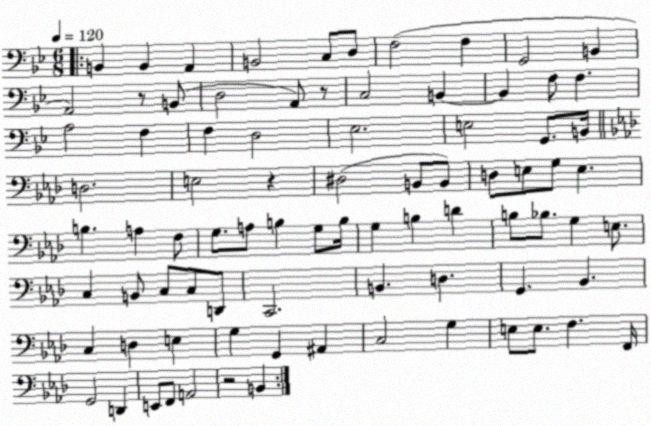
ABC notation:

X:1
T:
M:6/8
L:1/8
Q:1/4=120
K:Bb clef=bass
|: =B,,2 =B,,2 A,,2 | =B,,4 C, D, | (F,4 F,2 | G,,4 =B,,2 |
A,,4) z (=B,, | D,4 A,,) z | C,4 =B,,2- | =B,,2 F, F,3 |
A,4 F,2 | F,2 D,4 | E,6 | =E,4 G,,3/2 =B,,/2 ||
K:Fm clef=bass
=D,6 | =E,4 z2 | (^D,4 =B,, =B,,) | =D, =E, G, =E,3 |
=B,3 =A,2 F, | G,3/2 =A, =B,2 G, =B,/2 | G,2 =B,2 =D2 | =B, _B,3/2 G,2 =E,3/2 |
C,2 =B,, C, C, =D,, | C,,6 | =B,,3 =D,3 | G,,3 B,,3 |
C,2 =D,2 =E,2 | G,2 G,,2 ^A,,2 | C,4 G,2 | =E, =E,3/2 F,3 F,,/2 |
G,,4 =D,,2 | =E,, F,, =A,,4 | z4 =B,,2 :|